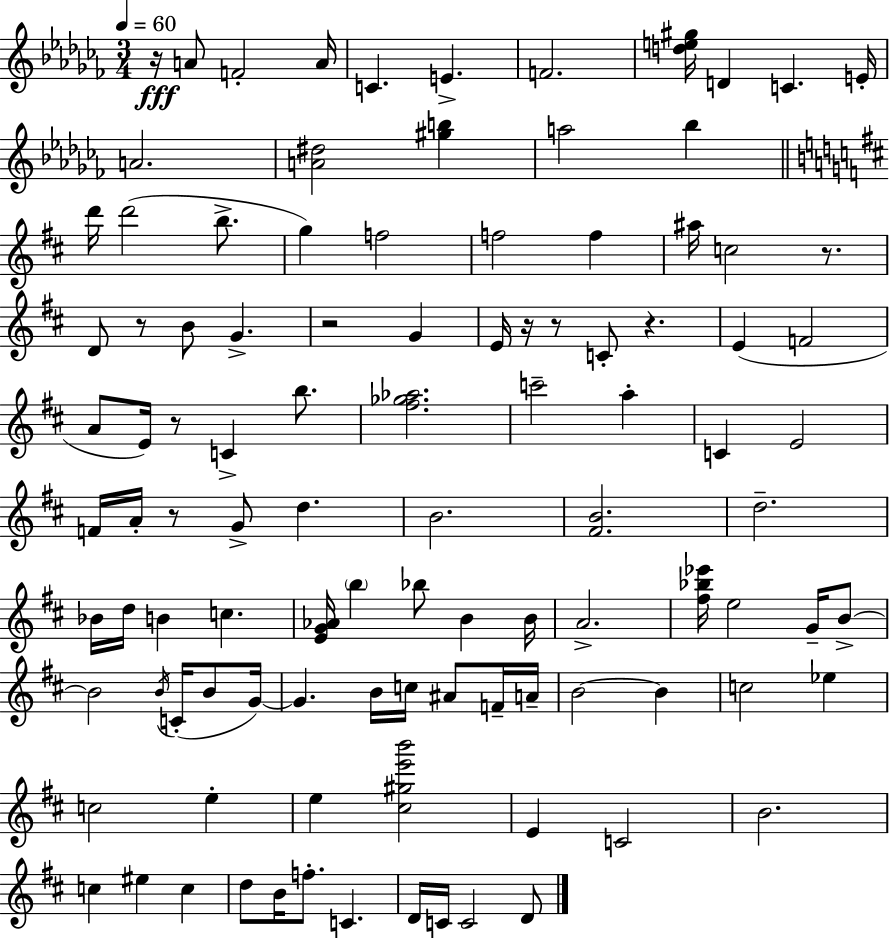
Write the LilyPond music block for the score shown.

{
  \clef treble
  \numericTimeSignature
  \time 3/4
  \key aes \minor
  \tempo 4 = 60
  r16\fff a'8 f'2-. a'16 | c'4. e'4.-> | f'2. | <d'' e'' gis''>16 d'4 c'4. e'16-. | \break a'2. | <a' dis''>2 <gis'' b''>4 | a''2 bes''4 | \bar "||" \break \key b \minor d'''16 d'''2( b''8.-> | g''4) f''2 | f''2 f''4 | ais''16 c''2 r8. | \break d'8 r8 b'8 g'4.-> | r2 g'4 | e'16 r16 r8 c'8-. r4. | e'4( f'2 | \break a'8 e'16) r8 c'4-> b''8. | <fis'' ges'' aes''>2. | c'''2-- a''4-. | c'4 e'2 | \break f'16 a'16-. r8 g'8-> d''4. | b'2. | <fis' b'>2. | d''2.-- | \break bes'16 d''16 b'4 c''4. | <e' g' aes'>16 \parenthesize b''4 bes''8 b'4 b'16 | a'2.-> | <fis'' bes'' ees'''>16 e''2 g'16-- b'8->~ | \break b'2 \acciaccatura { b'16 }( c'16-. b'8 g'16~) | g'4. b'16 c''16 ais'8 f'16-- a'16-- | b'2~ b'4 | c''2 ees''4 | \break c''2 e''4-. | e''4 <cis'' gis'' e''' b'''>2 | e'4 c'2 | b'2. | \break c''4 eis''4 c''4 | d''8 b'16 f''8.-. c'4. | d'16 c'16 c'2 d'8 | \bar "|."
}